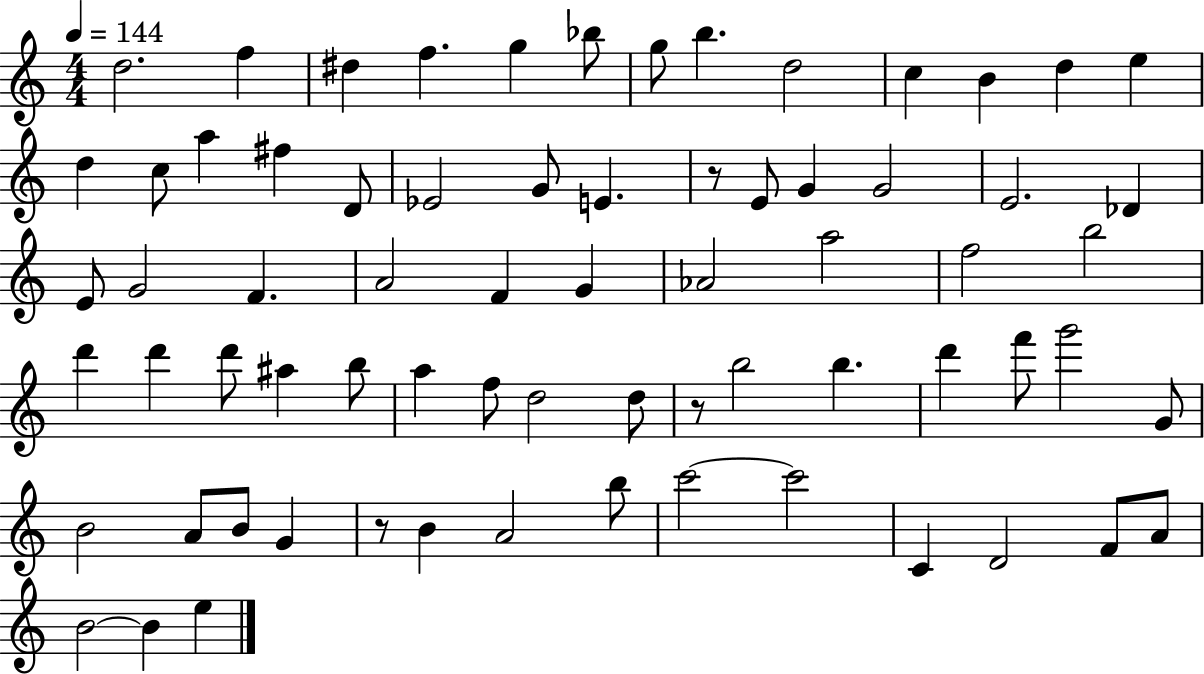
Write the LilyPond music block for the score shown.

{
  \clef treble
  \numericTimeSignature
  \time 4/4
  \key c \major
  \tempo 4 = 144
  d''2. f''4 | dis''4 f''4. g''4 bes''8 | g''8 b''4. d''2 | c''4 b'4 d''4 e''4 | \break d''4 c''8 a''4 fis''4 d'8 | ees'2 g'8 e'4. | r8 e'8 g'4 g'2 | e'2. des'4 | \break e'8 g'2 f'4. | a'2 f'4 g'4 | aes'2 a''2 | f''2 b''2 | \break d'''4 d'''4 d'''8 ais''4 b''8 | a''4 f''8 d''2 d''8 | r8 b''2 b''4. | d'''4 f'''8 g'''2 g'8 | \break b'2 a'8 b'8 g'4 | r8 b'4 a'2 b''8 | c'''2~ c'''2 | c'4 d'2 f'8 a'8 | \break b'2~ b'4 e''4 | \bar "|."
}